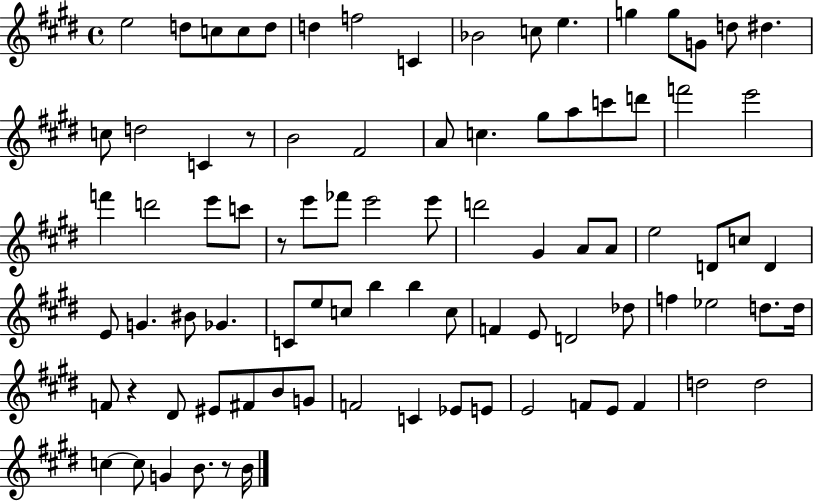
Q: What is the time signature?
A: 4/4